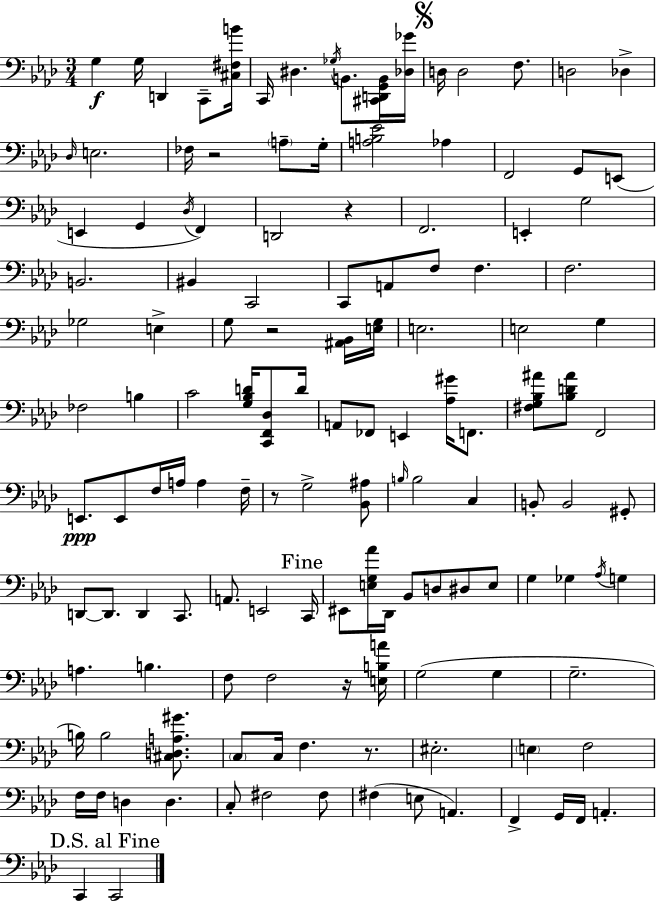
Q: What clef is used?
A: bass